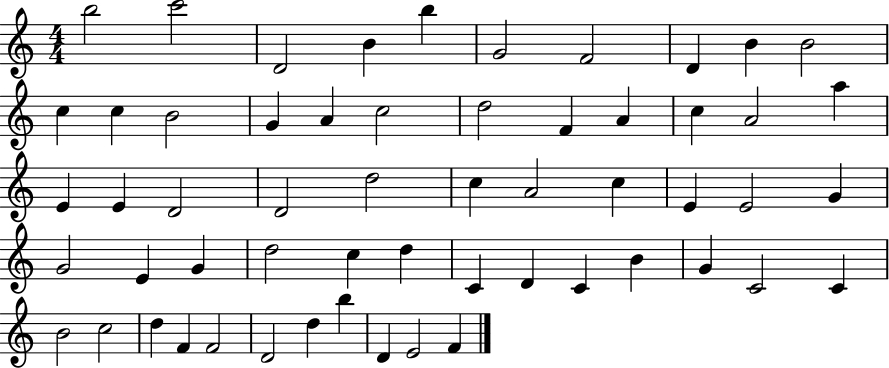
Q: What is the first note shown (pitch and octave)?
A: B5